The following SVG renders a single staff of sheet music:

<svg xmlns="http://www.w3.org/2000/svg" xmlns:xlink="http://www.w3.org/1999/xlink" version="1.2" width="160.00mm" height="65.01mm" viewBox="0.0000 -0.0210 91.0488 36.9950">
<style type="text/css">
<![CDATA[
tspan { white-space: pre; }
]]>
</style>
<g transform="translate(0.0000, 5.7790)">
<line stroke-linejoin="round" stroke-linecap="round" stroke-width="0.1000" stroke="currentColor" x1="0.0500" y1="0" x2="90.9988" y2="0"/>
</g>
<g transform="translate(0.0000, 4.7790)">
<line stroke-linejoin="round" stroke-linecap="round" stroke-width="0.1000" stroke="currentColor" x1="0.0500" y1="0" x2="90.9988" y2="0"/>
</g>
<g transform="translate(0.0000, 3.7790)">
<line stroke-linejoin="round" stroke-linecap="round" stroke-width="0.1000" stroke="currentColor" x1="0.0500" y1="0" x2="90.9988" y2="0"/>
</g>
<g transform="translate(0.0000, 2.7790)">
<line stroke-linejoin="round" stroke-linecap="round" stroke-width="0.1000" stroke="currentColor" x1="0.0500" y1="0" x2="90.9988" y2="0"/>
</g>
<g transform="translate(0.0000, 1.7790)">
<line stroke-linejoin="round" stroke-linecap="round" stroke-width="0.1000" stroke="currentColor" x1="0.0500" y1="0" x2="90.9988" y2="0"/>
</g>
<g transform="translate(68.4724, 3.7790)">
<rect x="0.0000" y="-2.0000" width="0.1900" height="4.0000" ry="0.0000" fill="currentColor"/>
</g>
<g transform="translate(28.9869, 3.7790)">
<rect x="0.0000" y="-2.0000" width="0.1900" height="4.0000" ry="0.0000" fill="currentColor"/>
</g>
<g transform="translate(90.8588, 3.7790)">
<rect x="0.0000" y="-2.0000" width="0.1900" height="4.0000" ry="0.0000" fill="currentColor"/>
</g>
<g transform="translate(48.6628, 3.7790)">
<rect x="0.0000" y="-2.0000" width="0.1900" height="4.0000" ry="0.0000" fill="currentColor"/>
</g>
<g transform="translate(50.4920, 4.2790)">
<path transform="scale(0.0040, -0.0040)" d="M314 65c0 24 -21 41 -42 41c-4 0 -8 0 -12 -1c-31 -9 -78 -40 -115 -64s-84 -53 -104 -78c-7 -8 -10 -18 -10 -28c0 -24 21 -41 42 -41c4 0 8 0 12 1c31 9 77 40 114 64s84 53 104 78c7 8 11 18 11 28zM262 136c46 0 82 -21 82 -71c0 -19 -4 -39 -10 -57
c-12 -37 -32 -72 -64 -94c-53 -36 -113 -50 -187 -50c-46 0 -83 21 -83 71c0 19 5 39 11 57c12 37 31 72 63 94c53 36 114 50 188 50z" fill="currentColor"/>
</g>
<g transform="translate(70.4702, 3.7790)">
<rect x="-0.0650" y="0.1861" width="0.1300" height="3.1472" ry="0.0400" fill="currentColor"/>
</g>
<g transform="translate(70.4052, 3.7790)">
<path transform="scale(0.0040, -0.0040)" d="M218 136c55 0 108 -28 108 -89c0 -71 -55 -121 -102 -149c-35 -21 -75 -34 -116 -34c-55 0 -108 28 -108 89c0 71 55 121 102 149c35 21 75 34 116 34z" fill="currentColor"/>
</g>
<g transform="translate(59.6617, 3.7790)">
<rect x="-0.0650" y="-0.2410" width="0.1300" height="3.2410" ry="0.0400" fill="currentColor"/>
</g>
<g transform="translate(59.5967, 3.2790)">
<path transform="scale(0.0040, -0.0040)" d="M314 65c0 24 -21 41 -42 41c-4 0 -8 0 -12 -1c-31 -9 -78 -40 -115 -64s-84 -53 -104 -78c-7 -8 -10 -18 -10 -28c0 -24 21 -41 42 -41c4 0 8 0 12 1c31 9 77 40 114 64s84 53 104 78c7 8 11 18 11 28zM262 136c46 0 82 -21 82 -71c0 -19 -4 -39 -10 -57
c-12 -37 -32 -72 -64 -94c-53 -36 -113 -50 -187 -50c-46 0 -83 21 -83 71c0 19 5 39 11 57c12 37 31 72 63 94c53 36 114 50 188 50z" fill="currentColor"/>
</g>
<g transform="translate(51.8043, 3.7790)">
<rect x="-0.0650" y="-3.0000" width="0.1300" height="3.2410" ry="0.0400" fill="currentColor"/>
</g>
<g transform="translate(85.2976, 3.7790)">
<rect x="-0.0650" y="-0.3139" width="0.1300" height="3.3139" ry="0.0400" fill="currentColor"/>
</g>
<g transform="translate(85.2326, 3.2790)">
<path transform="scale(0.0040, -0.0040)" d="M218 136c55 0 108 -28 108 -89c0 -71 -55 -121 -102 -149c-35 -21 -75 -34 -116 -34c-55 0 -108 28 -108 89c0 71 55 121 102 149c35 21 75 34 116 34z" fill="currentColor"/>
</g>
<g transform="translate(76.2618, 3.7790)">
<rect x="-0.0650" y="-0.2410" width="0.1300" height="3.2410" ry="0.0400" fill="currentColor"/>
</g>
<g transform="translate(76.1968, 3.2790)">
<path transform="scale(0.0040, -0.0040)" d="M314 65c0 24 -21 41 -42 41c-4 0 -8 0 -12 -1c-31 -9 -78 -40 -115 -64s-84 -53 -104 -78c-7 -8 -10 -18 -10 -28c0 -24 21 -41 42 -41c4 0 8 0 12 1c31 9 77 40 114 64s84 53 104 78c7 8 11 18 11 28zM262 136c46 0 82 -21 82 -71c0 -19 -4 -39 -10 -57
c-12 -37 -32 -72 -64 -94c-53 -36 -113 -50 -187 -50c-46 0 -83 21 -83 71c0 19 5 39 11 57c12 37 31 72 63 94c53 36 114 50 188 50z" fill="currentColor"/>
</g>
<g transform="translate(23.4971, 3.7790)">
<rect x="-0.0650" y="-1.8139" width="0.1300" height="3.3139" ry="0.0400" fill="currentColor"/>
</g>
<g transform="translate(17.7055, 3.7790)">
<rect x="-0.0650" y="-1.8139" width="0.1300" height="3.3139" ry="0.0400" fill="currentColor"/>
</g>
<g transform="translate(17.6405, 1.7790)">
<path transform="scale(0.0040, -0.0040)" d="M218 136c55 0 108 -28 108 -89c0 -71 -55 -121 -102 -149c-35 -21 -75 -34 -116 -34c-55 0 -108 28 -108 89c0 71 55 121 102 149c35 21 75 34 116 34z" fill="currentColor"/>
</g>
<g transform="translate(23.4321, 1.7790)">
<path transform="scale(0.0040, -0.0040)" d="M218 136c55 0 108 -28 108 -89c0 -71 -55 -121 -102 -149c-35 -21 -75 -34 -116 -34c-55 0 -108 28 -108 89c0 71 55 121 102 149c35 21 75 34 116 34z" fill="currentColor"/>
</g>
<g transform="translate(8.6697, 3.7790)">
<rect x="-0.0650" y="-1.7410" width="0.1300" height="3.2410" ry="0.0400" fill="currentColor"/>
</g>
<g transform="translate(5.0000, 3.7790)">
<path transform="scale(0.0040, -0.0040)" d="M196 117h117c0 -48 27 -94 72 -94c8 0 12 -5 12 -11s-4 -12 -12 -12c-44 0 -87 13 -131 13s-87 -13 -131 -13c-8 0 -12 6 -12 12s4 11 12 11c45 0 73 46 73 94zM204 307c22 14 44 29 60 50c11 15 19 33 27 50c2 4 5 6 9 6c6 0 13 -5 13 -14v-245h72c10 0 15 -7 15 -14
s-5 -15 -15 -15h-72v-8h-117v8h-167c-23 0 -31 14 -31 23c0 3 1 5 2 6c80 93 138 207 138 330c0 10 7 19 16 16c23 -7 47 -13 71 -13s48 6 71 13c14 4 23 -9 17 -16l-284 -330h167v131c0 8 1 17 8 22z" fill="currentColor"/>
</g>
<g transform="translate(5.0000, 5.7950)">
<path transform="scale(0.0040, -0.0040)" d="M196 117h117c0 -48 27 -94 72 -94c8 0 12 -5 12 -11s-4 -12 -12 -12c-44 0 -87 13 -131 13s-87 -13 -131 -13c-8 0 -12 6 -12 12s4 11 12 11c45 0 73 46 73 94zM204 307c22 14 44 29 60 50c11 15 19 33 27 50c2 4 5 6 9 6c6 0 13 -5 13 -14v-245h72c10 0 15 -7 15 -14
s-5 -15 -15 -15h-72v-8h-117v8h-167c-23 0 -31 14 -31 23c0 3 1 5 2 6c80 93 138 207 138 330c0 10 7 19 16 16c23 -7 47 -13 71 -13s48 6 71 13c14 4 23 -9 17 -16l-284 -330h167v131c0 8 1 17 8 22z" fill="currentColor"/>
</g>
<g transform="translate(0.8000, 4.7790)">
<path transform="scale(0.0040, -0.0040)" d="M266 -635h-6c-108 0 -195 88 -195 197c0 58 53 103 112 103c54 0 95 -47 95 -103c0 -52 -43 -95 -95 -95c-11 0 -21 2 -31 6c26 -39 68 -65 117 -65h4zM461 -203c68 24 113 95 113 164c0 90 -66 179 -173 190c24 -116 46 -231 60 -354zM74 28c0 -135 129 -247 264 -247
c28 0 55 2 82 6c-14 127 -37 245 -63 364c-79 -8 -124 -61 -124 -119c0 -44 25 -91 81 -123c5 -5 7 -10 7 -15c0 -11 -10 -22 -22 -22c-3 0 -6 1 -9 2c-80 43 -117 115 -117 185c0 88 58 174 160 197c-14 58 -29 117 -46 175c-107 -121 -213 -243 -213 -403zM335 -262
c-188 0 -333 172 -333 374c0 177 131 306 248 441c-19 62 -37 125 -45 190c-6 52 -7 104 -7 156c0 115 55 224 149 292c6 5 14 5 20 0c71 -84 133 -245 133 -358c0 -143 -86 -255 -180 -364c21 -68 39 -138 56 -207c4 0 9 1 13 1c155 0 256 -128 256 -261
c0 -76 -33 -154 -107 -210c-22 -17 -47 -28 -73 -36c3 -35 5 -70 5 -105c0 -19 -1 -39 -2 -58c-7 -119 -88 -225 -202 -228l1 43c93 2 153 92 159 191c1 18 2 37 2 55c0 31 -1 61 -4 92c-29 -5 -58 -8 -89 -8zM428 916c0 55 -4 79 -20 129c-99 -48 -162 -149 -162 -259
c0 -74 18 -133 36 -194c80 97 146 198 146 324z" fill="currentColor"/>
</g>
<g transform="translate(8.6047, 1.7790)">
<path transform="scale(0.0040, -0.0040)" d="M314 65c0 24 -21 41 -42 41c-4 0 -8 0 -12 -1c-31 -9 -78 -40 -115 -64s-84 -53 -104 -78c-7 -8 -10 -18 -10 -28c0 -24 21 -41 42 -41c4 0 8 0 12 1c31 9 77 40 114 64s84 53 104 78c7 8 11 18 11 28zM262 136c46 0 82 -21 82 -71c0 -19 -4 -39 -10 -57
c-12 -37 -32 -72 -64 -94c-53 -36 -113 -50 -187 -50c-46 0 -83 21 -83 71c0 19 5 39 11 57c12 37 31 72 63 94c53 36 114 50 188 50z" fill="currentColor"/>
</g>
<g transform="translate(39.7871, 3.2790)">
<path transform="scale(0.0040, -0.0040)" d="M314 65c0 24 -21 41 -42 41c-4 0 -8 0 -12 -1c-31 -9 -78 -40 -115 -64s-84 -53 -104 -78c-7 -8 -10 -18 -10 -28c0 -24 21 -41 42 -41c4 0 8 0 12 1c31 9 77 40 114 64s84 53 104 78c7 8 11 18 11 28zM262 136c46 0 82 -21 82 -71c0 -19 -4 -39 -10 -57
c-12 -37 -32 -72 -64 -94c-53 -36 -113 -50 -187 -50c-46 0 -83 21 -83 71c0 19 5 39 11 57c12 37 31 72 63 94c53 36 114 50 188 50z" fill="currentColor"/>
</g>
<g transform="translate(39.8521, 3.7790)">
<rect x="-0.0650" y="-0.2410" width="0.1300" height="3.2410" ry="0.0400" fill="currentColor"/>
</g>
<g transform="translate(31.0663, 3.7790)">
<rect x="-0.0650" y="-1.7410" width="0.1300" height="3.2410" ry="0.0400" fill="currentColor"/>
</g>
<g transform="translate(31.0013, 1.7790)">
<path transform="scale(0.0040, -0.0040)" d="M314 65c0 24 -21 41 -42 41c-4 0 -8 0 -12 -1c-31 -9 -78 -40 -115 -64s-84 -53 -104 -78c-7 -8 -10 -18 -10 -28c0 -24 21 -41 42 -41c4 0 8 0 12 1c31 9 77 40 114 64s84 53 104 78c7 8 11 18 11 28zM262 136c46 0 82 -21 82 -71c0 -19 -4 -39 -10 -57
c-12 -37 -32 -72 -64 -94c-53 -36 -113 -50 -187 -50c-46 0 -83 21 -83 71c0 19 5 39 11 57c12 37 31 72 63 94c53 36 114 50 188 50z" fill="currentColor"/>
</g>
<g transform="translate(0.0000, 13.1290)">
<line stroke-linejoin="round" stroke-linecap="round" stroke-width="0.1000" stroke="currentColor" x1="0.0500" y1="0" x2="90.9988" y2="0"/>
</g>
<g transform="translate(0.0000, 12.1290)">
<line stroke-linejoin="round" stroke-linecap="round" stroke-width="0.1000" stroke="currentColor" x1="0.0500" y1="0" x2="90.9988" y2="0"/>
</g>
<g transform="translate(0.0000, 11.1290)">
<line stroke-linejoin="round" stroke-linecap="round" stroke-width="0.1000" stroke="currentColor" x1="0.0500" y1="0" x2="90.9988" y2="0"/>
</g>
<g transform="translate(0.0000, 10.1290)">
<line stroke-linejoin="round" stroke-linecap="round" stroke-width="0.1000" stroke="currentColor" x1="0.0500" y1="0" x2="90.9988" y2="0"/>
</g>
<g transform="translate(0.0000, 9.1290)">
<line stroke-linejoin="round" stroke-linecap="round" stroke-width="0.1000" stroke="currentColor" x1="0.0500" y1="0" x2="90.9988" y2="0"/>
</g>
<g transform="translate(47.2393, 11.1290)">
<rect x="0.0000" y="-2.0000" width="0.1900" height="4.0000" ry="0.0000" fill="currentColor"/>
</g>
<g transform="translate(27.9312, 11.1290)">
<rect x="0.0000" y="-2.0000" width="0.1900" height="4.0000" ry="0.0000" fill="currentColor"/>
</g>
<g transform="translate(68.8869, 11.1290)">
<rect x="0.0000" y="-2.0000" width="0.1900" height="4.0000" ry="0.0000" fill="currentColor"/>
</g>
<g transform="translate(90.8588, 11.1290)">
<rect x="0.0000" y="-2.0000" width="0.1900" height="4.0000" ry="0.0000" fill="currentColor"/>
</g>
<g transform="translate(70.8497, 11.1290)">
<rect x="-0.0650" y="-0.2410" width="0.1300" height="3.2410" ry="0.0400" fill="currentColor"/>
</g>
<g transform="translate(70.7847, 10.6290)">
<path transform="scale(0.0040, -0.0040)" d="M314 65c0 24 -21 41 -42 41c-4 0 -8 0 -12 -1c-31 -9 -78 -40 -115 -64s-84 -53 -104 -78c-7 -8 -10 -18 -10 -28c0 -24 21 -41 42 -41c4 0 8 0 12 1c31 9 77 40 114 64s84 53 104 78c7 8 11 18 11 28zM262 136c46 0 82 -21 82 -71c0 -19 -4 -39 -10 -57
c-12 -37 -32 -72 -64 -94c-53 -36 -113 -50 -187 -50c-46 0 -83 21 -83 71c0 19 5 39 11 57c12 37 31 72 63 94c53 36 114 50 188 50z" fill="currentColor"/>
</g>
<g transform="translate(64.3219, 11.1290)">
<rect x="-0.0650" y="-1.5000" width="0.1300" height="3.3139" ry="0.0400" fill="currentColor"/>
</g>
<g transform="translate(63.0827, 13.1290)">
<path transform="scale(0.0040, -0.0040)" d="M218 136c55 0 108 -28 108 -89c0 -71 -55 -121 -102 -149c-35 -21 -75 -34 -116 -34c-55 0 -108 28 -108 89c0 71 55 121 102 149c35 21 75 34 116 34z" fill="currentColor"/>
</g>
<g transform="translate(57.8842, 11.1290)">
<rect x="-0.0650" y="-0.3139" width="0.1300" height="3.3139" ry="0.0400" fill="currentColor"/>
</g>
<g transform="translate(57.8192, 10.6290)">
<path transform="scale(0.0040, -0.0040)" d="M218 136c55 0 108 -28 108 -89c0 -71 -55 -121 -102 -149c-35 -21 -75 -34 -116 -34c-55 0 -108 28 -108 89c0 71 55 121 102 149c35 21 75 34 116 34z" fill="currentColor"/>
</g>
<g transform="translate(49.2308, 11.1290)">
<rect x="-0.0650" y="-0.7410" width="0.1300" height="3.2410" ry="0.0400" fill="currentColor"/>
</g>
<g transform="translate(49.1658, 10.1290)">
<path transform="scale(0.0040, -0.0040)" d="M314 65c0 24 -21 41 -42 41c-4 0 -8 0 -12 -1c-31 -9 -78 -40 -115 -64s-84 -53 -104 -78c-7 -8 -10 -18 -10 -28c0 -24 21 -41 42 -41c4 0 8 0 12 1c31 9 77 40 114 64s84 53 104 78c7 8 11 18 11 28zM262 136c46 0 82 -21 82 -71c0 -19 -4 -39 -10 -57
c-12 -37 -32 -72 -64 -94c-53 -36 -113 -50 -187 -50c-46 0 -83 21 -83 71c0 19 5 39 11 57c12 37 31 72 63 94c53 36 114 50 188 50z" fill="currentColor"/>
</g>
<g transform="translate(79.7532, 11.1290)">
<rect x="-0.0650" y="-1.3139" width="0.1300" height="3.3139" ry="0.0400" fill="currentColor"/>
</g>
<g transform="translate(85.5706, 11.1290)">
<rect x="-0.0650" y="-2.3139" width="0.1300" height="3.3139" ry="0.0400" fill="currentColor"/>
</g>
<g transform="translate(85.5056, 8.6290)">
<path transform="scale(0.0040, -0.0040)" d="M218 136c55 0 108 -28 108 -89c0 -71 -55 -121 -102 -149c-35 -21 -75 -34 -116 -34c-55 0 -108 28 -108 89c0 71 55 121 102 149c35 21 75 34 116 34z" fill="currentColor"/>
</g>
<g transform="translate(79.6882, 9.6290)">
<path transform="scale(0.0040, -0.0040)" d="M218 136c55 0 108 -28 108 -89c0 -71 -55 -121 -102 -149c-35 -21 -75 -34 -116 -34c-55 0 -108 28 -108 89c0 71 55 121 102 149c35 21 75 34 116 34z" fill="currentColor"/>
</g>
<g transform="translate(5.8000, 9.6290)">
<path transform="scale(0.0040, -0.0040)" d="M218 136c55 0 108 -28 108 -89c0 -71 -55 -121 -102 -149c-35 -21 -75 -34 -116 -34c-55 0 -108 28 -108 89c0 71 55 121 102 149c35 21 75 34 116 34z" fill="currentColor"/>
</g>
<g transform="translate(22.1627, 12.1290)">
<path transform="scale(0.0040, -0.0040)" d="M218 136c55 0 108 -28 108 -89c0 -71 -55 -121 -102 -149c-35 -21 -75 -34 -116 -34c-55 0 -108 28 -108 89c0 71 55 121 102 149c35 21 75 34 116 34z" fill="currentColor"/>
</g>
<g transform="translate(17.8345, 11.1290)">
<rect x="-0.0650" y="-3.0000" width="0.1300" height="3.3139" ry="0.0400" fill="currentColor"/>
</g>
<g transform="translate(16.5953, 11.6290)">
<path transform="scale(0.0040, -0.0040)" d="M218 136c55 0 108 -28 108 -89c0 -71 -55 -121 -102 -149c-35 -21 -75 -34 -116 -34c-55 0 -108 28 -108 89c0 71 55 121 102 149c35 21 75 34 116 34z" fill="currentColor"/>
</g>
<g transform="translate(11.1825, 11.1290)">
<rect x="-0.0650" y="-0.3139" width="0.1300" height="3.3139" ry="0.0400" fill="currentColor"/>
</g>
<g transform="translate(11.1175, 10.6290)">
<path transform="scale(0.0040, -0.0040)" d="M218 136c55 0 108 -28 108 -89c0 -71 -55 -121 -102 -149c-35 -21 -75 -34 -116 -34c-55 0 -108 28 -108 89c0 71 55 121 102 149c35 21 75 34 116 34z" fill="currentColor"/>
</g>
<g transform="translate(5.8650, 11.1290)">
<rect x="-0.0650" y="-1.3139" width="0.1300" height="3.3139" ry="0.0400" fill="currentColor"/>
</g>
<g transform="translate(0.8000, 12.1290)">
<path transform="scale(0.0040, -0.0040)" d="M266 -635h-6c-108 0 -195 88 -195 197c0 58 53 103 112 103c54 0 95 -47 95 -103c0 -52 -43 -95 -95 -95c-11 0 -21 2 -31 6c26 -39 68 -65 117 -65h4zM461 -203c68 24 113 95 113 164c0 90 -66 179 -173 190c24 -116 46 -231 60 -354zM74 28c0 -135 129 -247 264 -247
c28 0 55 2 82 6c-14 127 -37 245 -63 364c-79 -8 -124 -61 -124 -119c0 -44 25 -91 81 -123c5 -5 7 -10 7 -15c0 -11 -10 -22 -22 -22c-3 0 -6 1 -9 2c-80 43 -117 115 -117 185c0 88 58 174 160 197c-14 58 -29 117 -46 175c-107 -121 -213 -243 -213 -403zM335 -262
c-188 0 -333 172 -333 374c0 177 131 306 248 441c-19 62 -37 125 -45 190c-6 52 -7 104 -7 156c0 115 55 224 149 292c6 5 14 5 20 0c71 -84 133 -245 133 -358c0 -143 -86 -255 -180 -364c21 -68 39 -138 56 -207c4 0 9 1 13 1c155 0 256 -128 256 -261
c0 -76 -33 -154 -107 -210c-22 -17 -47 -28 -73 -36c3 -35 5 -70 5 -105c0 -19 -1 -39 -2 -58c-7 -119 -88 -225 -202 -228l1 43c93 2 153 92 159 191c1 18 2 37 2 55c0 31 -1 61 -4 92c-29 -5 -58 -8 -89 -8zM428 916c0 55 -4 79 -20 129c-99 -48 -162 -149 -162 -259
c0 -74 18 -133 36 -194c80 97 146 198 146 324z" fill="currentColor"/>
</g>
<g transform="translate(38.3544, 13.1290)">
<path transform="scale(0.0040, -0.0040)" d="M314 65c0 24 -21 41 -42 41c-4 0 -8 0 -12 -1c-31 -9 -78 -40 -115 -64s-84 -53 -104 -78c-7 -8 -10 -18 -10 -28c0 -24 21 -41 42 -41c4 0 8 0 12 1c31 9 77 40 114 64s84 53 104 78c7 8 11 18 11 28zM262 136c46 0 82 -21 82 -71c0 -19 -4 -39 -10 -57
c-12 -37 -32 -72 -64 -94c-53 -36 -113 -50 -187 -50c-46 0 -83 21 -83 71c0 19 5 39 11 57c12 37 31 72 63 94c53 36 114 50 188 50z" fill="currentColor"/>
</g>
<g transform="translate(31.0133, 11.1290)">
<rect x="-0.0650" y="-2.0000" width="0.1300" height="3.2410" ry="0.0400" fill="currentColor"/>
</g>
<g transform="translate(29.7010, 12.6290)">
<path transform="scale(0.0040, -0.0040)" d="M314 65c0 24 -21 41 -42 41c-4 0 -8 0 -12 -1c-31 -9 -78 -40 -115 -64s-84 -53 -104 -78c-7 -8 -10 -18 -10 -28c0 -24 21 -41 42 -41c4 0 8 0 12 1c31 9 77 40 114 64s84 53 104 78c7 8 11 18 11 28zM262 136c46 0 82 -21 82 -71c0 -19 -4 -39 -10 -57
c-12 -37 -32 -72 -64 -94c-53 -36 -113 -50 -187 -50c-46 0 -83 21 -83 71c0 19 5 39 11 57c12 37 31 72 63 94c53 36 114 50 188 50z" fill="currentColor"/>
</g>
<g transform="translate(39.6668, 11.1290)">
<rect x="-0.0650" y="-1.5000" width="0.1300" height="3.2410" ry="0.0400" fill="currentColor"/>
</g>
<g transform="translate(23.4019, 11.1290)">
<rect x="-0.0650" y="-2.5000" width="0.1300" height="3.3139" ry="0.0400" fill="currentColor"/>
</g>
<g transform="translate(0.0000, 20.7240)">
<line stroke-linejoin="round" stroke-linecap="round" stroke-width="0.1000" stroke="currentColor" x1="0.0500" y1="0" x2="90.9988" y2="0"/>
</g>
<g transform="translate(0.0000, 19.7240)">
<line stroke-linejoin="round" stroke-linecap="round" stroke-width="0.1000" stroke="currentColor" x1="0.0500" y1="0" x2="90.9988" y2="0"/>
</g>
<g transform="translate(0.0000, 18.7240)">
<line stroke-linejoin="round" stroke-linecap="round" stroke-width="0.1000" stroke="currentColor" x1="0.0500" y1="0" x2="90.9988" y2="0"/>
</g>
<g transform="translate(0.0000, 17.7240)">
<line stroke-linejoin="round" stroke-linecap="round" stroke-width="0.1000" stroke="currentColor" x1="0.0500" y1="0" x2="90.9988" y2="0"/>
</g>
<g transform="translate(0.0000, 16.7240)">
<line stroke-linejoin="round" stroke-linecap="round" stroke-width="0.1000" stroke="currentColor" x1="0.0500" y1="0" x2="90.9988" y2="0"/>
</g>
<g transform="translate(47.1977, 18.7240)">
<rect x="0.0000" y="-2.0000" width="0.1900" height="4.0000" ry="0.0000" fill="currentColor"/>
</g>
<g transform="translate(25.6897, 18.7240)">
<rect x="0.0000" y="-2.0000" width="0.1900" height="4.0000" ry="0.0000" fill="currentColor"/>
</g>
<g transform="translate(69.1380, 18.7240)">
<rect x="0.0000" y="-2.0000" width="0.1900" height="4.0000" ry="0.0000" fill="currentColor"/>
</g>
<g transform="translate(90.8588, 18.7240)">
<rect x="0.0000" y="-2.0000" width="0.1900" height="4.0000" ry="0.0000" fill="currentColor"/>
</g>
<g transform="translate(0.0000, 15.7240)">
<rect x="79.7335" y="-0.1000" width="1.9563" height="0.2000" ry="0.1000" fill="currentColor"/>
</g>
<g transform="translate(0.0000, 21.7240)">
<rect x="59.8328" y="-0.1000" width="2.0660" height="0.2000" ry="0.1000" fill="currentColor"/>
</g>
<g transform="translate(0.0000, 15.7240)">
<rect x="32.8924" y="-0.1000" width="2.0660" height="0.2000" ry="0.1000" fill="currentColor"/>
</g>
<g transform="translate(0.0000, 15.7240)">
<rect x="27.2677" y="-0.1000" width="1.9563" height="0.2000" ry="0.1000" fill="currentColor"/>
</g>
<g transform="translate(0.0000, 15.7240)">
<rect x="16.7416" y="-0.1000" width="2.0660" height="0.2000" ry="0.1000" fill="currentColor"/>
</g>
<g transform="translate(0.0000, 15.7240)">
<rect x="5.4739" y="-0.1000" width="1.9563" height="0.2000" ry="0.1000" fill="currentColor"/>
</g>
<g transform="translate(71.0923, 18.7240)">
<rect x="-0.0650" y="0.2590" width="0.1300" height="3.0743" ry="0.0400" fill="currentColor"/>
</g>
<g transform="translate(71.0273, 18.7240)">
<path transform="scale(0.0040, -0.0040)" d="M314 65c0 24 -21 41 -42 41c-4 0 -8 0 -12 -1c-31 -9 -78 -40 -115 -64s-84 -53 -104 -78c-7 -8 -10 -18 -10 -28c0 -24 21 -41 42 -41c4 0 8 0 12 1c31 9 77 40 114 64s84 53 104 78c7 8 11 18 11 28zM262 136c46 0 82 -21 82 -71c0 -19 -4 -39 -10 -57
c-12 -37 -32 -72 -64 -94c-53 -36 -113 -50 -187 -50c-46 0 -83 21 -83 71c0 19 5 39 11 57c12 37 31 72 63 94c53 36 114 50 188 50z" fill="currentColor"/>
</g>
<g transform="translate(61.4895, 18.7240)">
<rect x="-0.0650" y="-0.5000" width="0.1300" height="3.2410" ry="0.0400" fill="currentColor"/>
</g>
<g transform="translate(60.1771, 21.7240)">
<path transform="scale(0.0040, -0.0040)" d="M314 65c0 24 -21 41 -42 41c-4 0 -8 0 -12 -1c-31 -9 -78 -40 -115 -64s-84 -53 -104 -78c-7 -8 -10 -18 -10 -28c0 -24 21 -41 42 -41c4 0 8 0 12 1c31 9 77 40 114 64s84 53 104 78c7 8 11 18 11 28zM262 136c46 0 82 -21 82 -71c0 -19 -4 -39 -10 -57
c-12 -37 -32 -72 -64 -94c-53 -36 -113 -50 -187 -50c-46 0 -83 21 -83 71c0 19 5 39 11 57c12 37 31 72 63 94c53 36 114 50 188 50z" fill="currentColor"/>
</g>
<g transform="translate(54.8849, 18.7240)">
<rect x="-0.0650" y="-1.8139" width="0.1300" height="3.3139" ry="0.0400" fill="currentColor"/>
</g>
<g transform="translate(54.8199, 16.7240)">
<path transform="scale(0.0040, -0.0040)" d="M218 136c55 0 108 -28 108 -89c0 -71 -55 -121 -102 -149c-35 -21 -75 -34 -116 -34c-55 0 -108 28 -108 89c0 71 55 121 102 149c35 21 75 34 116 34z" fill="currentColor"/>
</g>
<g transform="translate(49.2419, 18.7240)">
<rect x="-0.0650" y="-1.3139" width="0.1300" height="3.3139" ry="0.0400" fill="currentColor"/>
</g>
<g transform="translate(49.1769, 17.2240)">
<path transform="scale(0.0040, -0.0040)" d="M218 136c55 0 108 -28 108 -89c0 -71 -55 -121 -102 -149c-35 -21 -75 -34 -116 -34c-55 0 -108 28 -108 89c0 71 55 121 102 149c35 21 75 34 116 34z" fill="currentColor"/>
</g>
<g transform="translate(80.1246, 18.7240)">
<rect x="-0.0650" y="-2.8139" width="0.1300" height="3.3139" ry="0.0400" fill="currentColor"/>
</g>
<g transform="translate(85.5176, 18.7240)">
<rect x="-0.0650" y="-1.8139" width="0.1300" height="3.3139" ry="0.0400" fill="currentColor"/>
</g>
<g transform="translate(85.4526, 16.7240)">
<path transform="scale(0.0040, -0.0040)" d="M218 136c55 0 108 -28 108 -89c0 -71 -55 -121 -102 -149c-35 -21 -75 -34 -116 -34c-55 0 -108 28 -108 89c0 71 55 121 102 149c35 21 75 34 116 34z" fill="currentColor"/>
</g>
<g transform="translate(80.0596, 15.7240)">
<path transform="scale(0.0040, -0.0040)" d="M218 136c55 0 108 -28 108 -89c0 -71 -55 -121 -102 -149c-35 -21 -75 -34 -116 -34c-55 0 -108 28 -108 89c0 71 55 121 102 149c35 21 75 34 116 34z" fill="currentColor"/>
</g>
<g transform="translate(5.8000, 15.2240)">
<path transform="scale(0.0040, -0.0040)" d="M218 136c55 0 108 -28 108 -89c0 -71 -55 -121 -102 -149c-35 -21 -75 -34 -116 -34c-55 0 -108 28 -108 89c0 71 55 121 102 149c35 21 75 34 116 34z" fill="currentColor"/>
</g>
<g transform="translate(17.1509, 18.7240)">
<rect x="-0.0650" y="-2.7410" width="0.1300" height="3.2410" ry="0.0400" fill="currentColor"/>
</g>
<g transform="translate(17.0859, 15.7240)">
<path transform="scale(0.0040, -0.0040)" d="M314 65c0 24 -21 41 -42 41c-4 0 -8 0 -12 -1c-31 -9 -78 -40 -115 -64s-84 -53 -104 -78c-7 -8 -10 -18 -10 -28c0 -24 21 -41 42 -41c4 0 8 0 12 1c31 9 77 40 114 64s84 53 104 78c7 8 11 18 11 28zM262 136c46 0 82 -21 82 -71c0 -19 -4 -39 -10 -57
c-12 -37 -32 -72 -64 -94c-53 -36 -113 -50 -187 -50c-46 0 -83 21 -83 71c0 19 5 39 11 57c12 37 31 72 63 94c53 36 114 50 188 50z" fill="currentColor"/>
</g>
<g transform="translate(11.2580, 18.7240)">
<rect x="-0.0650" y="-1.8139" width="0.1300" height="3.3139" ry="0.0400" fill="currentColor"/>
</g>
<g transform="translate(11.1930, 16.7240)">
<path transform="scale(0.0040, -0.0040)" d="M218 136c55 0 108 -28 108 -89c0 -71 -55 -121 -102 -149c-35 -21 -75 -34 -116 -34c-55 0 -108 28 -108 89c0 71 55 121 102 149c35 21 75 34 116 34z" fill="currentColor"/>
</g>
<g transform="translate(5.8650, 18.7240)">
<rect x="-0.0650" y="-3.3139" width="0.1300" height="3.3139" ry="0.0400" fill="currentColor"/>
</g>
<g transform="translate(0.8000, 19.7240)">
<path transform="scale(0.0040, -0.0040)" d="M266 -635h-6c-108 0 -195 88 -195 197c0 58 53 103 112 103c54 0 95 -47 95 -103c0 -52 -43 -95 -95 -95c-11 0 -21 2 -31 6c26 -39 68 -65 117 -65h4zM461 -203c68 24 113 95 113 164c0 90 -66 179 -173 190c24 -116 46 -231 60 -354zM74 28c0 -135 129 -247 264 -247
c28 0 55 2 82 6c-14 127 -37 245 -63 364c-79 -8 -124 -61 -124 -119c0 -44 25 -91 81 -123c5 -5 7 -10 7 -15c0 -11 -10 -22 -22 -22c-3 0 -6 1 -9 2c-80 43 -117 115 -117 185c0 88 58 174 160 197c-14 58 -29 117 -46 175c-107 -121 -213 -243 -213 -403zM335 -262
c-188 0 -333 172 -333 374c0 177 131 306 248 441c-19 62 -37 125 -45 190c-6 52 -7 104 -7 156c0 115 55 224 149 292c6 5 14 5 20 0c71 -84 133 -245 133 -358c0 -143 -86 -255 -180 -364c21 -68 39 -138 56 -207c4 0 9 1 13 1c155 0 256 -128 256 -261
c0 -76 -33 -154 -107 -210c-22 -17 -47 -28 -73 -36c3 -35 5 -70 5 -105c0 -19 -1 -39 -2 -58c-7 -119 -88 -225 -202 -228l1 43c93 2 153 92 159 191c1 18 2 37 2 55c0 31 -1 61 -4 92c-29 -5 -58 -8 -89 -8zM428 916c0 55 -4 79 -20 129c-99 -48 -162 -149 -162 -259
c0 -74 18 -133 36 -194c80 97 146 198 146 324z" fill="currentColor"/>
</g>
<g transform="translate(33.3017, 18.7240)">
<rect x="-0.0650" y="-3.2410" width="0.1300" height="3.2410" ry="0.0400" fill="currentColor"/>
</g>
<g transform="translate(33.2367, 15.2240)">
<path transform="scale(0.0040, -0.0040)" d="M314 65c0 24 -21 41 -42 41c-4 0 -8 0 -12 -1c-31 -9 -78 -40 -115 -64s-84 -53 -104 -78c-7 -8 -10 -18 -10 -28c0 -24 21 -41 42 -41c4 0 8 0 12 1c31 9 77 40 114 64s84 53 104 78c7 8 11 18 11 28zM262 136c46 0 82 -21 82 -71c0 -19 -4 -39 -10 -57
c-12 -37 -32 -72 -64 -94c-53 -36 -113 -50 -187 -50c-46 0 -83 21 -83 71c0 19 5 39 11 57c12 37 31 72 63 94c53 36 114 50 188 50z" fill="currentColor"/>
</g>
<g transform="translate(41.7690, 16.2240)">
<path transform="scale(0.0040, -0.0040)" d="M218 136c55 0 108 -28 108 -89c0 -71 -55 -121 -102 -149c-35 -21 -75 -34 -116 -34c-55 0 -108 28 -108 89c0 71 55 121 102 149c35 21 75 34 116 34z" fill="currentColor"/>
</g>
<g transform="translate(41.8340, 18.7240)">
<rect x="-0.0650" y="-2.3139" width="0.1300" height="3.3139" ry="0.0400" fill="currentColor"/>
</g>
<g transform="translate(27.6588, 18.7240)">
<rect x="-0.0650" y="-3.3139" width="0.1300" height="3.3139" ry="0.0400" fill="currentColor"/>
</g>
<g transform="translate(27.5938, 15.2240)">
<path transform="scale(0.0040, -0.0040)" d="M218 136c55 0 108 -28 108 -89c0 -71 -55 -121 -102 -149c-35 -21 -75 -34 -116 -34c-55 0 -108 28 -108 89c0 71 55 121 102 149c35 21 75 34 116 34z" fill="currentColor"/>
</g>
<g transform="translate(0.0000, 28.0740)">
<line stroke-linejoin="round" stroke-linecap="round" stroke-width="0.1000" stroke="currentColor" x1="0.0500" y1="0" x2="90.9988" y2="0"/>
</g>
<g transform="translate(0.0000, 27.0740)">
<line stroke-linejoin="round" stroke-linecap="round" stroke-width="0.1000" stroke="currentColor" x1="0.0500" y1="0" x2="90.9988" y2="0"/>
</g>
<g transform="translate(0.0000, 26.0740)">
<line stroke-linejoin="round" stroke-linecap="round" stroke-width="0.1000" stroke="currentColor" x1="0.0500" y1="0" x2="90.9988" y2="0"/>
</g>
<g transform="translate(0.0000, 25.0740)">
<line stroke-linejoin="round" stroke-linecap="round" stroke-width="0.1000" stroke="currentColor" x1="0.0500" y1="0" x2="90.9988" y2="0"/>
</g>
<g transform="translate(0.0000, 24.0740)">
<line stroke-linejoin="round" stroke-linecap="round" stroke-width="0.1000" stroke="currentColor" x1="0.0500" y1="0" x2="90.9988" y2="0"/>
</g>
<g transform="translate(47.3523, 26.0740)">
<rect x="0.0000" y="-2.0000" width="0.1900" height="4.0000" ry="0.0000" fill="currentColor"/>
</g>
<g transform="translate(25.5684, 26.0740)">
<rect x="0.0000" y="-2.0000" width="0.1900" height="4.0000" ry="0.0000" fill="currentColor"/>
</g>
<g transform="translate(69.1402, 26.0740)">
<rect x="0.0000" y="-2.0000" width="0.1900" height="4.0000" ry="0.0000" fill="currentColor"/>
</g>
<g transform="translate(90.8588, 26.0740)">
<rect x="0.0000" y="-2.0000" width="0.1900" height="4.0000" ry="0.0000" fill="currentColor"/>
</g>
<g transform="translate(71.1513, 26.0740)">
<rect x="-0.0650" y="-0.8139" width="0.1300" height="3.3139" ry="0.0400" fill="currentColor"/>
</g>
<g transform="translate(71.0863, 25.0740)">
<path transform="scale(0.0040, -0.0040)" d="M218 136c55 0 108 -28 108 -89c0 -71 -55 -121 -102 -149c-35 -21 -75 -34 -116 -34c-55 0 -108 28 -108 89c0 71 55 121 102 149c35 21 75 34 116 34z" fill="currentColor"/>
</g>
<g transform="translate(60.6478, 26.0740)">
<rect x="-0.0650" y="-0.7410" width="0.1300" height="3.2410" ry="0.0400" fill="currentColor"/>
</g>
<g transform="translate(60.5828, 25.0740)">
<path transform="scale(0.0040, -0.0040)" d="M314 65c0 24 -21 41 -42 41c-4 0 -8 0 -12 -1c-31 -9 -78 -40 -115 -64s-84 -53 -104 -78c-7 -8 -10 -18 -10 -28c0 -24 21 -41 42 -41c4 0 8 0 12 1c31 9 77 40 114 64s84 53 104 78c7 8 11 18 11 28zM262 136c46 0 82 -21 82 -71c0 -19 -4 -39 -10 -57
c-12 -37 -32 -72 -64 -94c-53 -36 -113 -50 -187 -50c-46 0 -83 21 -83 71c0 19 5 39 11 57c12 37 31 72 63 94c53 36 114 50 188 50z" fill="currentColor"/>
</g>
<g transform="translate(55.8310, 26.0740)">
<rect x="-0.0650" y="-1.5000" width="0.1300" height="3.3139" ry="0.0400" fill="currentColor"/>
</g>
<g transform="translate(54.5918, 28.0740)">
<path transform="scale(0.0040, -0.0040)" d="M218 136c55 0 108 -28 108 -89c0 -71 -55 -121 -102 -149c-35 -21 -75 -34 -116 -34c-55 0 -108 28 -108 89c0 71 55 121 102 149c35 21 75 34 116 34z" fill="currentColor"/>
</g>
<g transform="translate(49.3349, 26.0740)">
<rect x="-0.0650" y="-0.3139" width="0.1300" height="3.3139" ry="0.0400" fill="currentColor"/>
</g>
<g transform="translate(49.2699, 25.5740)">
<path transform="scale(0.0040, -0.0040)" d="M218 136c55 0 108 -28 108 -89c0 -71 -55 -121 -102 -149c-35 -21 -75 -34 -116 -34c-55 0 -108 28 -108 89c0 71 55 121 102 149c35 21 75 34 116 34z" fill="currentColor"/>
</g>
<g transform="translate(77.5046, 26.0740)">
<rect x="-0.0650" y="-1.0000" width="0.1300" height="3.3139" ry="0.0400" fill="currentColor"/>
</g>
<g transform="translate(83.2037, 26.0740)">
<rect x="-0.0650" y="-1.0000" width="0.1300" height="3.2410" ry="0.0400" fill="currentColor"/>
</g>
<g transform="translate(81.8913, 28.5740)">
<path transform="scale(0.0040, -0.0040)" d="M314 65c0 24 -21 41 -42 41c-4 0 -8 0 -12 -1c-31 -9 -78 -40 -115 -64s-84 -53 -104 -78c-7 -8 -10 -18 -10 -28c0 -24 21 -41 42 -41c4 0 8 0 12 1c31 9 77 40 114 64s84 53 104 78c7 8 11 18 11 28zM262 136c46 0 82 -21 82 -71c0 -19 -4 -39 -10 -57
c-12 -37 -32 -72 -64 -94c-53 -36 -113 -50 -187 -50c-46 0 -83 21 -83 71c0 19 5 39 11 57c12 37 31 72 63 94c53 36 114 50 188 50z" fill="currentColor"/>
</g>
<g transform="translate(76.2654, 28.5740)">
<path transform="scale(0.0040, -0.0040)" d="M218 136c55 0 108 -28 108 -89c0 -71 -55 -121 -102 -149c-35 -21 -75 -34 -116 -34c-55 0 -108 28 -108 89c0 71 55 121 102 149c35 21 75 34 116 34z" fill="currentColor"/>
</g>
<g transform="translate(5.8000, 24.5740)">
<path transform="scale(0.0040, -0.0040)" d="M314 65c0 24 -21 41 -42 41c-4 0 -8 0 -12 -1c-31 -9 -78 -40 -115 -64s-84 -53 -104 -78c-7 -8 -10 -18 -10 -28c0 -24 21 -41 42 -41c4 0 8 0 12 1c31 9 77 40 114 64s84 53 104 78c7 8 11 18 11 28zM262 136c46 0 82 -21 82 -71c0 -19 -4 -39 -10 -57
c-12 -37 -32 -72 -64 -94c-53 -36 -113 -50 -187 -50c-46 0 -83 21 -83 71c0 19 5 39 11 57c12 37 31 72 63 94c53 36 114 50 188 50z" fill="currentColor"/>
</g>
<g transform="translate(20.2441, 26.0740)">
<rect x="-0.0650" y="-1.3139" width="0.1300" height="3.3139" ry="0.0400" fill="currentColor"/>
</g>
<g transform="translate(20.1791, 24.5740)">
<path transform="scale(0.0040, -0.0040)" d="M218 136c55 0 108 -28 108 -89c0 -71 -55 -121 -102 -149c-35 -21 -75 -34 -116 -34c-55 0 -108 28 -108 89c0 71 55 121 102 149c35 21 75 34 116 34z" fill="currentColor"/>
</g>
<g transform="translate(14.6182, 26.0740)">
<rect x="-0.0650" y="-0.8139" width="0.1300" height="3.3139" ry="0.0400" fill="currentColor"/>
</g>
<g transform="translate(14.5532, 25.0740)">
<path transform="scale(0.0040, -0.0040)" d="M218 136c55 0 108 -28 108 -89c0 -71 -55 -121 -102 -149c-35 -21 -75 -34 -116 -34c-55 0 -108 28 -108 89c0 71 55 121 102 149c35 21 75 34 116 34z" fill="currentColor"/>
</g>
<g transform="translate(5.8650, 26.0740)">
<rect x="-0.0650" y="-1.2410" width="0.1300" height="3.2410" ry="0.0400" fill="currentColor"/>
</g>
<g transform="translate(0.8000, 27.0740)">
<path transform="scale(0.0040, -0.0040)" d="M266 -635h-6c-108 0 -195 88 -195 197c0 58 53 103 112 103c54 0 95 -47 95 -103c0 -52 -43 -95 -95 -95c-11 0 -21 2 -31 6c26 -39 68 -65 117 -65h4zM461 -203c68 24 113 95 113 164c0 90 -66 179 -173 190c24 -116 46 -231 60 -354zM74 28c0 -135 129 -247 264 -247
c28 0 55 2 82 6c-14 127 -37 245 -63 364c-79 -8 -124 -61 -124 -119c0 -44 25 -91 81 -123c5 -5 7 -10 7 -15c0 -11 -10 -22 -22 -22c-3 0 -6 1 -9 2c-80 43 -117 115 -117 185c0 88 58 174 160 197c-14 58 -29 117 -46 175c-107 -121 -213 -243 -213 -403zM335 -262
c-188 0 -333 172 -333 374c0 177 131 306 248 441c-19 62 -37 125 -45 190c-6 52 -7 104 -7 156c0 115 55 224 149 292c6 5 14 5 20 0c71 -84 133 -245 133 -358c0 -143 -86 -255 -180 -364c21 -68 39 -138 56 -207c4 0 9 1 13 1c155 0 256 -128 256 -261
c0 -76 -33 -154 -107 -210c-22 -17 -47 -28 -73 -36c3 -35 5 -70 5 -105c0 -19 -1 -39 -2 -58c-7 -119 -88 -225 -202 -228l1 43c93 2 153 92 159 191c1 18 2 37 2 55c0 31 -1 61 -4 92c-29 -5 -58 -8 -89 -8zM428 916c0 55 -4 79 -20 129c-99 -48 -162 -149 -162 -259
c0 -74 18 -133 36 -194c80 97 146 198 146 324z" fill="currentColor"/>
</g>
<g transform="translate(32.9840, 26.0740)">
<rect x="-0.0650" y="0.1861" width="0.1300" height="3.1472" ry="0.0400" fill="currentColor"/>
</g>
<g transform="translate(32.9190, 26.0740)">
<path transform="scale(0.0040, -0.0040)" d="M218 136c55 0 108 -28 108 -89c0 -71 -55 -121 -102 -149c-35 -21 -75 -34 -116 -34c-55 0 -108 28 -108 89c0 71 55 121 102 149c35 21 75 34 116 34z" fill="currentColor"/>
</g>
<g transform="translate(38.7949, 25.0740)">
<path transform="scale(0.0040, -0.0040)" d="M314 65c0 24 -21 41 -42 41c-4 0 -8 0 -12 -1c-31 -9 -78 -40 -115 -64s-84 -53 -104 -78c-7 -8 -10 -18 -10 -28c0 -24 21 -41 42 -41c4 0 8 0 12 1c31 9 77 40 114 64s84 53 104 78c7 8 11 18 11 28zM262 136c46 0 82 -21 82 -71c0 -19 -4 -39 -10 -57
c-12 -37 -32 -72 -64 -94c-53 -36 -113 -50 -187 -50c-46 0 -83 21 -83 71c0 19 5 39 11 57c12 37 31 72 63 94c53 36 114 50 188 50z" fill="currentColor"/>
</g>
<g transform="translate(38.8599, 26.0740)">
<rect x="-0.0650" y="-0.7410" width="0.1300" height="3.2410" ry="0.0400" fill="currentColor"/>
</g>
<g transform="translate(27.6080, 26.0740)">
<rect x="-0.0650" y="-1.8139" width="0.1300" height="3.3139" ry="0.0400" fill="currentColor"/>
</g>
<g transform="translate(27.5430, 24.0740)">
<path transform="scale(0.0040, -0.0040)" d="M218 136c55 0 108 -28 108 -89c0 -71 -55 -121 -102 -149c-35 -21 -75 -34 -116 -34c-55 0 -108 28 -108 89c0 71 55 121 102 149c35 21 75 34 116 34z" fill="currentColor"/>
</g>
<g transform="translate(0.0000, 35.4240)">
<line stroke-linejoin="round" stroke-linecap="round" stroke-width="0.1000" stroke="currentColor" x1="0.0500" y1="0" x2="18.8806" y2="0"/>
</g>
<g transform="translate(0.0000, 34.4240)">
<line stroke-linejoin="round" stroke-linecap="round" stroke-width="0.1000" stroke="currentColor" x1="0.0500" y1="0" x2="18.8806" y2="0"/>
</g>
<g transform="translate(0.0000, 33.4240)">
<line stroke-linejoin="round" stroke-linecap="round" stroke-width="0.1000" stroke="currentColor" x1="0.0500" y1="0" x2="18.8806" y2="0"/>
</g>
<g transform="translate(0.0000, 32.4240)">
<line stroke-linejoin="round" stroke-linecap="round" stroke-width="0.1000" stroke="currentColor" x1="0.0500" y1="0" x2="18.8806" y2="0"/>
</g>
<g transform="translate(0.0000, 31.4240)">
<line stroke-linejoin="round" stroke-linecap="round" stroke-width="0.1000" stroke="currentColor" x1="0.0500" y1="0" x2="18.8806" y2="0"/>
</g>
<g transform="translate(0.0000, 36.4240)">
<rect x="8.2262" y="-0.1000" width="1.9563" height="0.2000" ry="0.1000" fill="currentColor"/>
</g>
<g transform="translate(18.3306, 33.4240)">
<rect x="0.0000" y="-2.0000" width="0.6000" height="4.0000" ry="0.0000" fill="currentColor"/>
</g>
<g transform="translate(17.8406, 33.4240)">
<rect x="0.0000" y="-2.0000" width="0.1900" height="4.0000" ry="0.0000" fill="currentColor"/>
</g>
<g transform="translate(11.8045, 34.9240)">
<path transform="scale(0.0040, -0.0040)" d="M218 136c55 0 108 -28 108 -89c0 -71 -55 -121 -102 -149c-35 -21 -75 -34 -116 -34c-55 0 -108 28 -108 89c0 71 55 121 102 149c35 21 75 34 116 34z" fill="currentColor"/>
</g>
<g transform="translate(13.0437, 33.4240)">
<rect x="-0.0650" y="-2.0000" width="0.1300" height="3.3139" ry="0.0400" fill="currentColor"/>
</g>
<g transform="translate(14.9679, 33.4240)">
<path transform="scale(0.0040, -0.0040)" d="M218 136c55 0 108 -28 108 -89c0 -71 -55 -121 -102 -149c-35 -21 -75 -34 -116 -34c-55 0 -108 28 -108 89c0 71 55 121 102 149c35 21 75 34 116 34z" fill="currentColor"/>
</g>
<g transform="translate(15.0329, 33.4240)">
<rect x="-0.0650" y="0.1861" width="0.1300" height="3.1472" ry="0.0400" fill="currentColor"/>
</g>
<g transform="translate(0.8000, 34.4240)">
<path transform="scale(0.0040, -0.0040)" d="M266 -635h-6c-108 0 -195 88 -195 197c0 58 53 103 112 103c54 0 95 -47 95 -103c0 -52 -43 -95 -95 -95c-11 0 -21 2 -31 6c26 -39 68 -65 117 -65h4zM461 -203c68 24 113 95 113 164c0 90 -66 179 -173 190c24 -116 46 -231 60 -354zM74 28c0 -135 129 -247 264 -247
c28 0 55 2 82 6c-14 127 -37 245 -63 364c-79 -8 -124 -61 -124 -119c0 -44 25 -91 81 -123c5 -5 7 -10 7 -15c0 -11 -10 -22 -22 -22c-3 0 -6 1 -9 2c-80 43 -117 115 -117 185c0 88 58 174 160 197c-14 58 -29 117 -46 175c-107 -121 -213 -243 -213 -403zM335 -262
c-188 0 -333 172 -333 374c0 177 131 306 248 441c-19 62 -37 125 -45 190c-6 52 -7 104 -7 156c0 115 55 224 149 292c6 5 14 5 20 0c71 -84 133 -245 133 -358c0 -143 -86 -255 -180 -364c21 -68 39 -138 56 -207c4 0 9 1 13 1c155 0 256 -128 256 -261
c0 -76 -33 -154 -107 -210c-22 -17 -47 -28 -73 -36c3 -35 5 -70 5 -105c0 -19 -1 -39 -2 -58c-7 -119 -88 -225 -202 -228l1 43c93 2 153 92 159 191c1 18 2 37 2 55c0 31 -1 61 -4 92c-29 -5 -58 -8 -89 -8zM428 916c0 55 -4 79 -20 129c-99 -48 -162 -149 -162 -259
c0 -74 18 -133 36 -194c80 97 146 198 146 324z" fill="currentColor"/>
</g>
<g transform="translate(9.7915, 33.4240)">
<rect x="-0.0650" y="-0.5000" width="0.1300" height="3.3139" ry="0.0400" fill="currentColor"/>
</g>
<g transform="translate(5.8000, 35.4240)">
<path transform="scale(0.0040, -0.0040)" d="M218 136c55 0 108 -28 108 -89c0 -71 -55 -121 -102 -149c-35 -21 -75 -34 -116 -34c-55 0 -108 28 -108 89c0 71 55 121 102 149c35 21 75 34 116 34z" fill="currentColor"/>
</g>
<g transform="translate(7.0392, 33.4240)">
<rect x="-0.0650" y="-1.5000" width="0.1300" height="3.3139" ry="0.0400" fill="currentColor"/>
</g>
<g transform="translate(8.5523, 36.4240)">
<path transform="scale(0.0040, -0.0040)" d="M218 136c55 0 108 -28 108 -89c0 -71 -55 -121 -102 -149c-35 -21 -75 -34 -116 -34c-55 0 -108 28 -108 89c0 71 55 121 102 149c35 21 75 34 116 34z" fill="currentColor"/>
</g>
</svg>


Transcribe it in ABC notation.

X:1
T:
M:4/4
L:1/8
K:C
f4 f2 f2 | f4 c4 | A4 c4 | B2 c4 c2 |
e2 c2 A2 G2 | F4 E4 | d4 c2 E2 | c4 e2 g2 |
b2 f2 a4 | b2 b4 g2 | e2 f2 C4 | B4 a2 f2 |
e4 d2 e2 | f2 B2 d4 | c2 E2 d4 | d2 D2 D4 |
E2 C2 F2 B2 |]